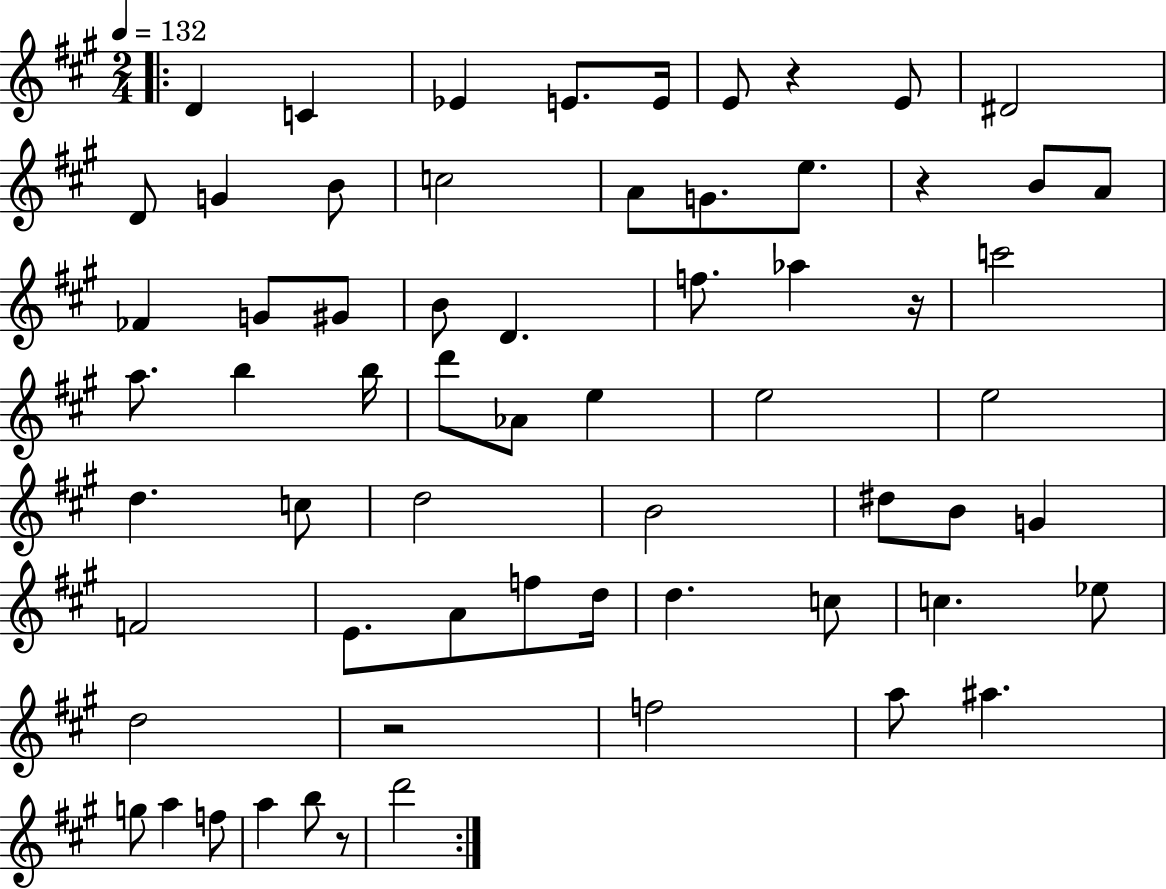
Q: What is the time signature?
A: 2/4